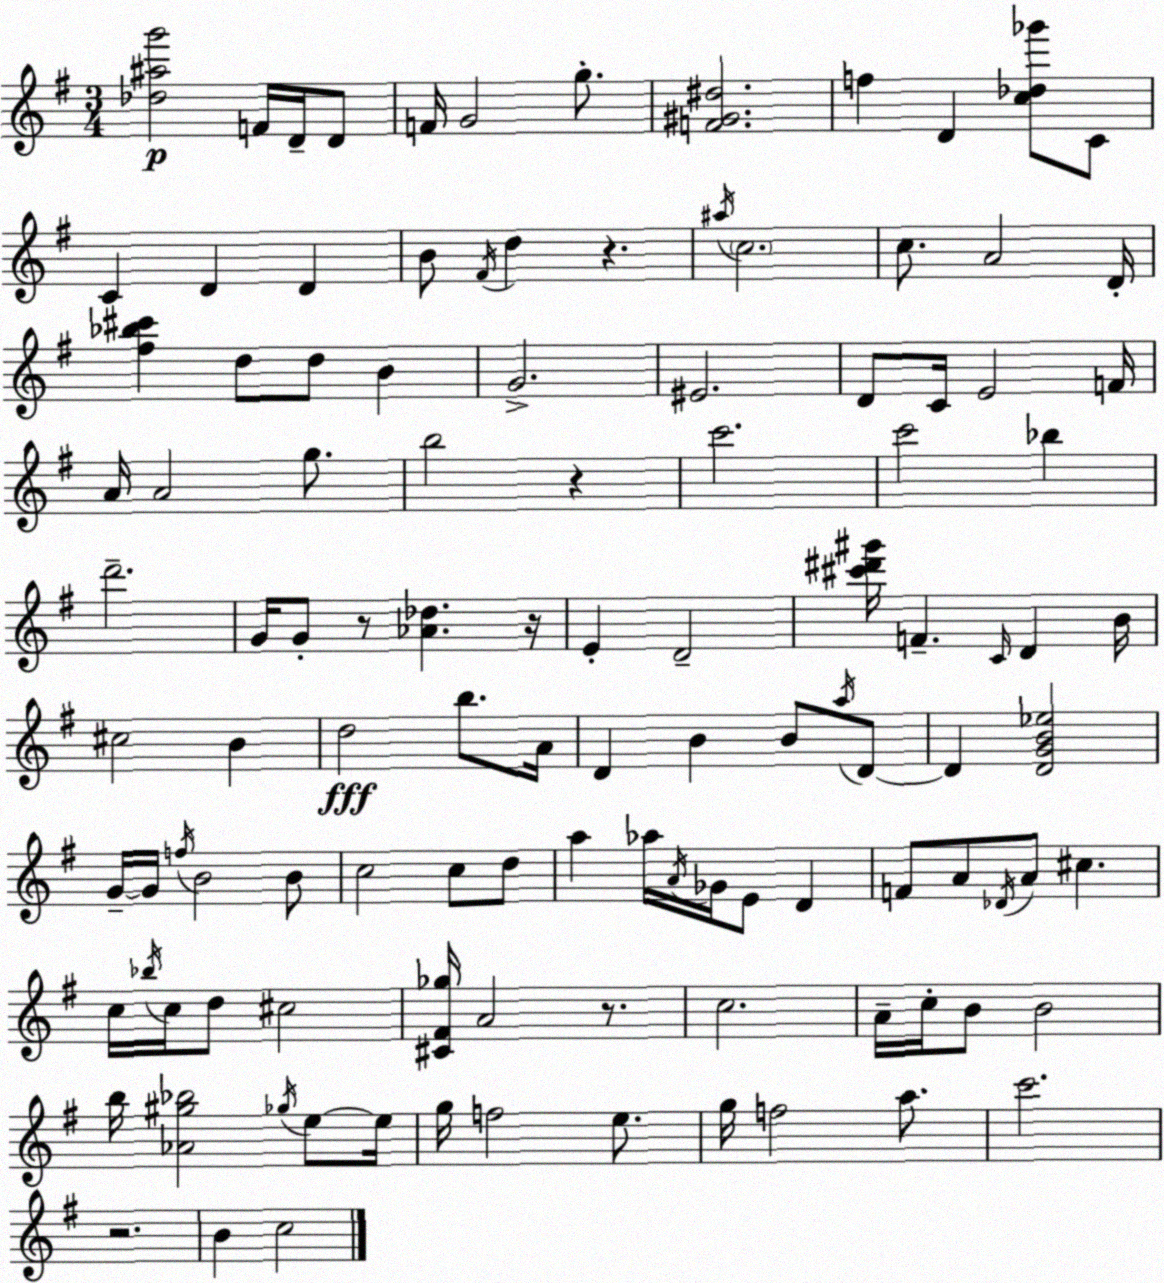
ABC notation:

X:1
T:
M:3/4
L:1/8
K:Em
!p![_d^ag']4 =F/2 !tenuto!=D/2 =D | =F/2 G4 .g3/2 | [=F^G^d]6 | =f2 D2 [c_d_g'] C |
C2 D2 D2 | B {/F/2} d2 z3 | {/^a/2} c6 | c3/2 A4 .D/2 |
[f_b^c']2 d d =B2 | !accent!G6 | ^E6 | D C/2 E4 =F/2 |
A/2 A4 g3/2 | b4 z2 | c'6 | c'4 _b2 |
!tenuto!d'6 | G/2 .G z [_A_d]3 z/2 | .E2 !tenuto!D4 | [^c'^d'^g']/2 !tenuto!=F3 {=C/2} =D2 B/2 |
^c4 B2 | !fff!d4 b3/2 A/2 | D2 B2 B {/a/2} D- | D2 [DGB_e]4 |
!tenuto!G/2- G/2 {/=f/2} B4 B | c4 c d | a2 _a/2 {/=A/2} _G/2 E D2 | =F A {/_D/2} A ^c3 |
c/2 {/_b/2} c/2 d ^c4 | [^CF_g]/2 A4 z3/2 | c6 | !tenuto!A/2 .c/2 B B4 |
b/2 [_A^g_b]4 {/_g/2} e- e/2 | g/2 =f4 e3/2 | g/2 =f4 a3/2 | c'6 |
z6 | B2 c4 |]